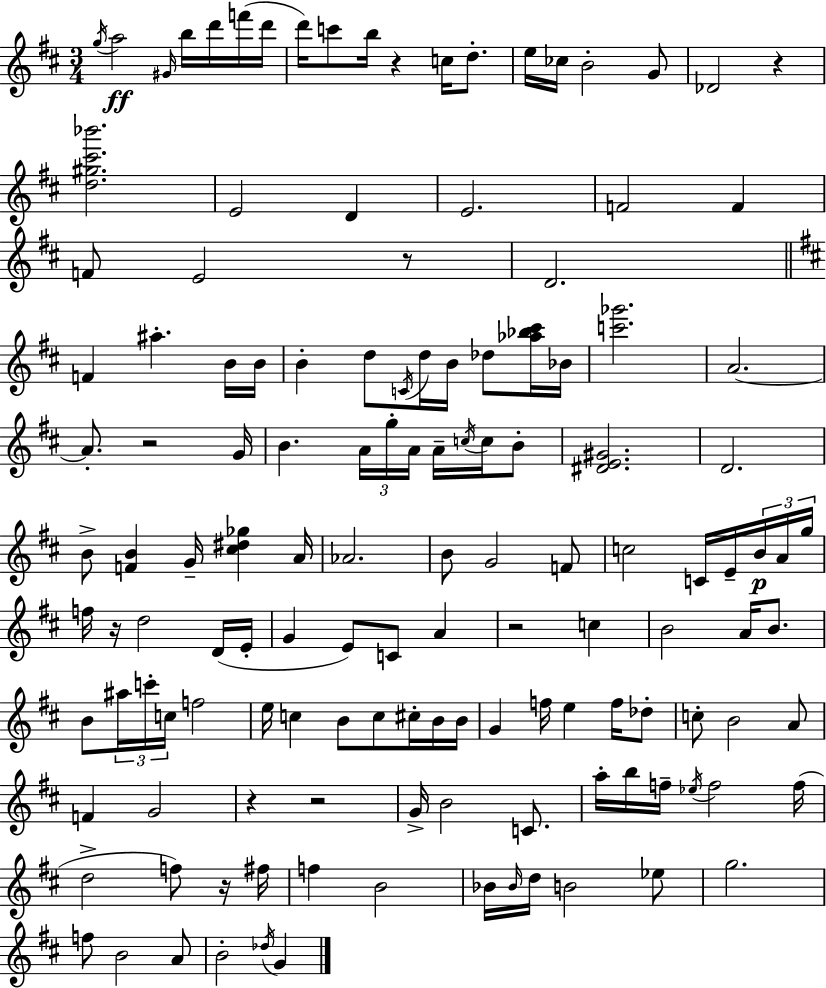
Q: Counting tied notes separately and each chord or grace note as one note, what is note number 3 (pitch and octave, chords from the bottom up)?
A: G#4